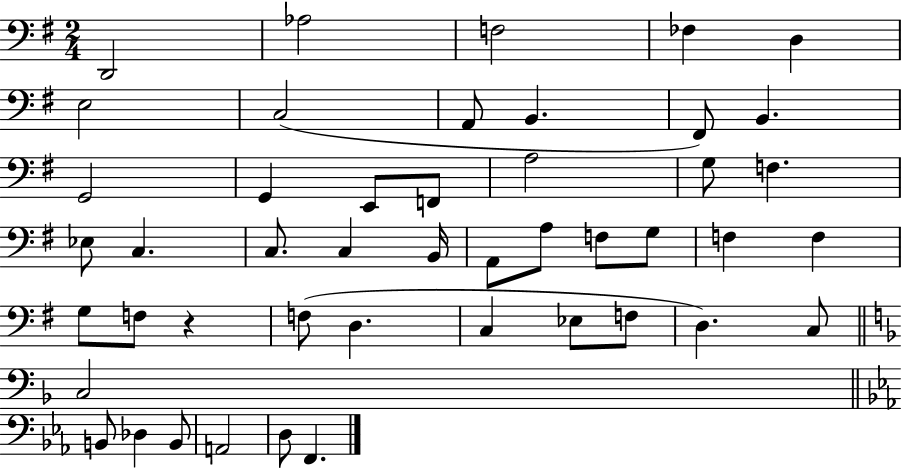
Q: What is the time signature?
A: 2/4